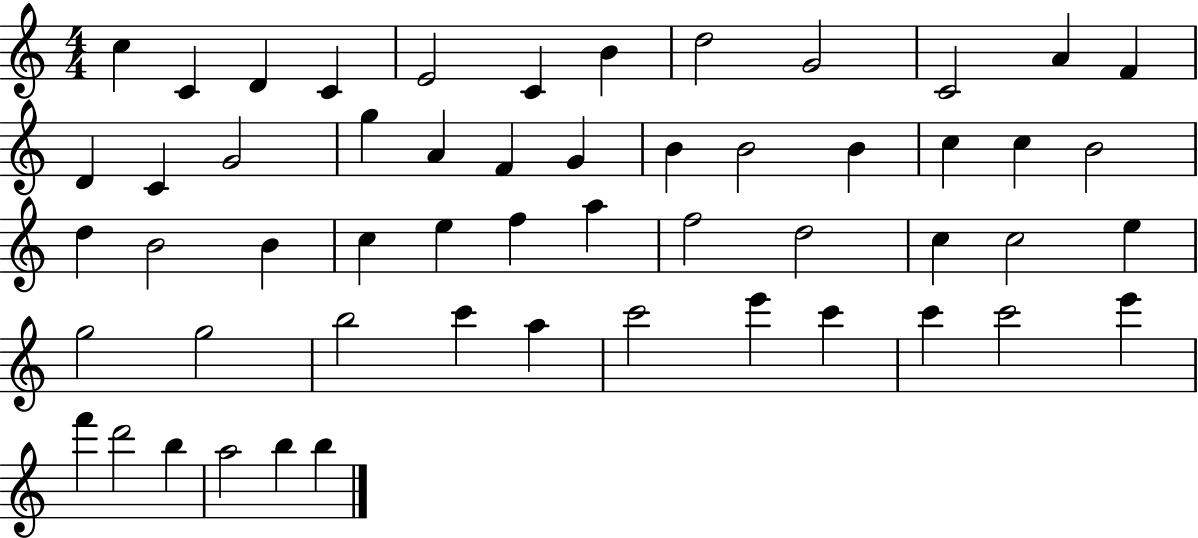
X:1
T:
M:4/4
L:1/8
K:C
c2 C2 D2 C2 | E4 C2 B2 | d4 G4 | C4 A2 F2 |
D2 C2 G4 | g2 A2 F2 G2 | B2 B4 B2 | c2 c2 B4 |
d2 B4 B2 | c2 e2 f2 a2 | f4 d4 | c2 c4 e2 |
g4 g4 | b4 c'2 a2 | c'4 e'2 c'2 | c'2 c'4 e'2 |
f'2 d'4 b2 | a4 b2 b2 |]